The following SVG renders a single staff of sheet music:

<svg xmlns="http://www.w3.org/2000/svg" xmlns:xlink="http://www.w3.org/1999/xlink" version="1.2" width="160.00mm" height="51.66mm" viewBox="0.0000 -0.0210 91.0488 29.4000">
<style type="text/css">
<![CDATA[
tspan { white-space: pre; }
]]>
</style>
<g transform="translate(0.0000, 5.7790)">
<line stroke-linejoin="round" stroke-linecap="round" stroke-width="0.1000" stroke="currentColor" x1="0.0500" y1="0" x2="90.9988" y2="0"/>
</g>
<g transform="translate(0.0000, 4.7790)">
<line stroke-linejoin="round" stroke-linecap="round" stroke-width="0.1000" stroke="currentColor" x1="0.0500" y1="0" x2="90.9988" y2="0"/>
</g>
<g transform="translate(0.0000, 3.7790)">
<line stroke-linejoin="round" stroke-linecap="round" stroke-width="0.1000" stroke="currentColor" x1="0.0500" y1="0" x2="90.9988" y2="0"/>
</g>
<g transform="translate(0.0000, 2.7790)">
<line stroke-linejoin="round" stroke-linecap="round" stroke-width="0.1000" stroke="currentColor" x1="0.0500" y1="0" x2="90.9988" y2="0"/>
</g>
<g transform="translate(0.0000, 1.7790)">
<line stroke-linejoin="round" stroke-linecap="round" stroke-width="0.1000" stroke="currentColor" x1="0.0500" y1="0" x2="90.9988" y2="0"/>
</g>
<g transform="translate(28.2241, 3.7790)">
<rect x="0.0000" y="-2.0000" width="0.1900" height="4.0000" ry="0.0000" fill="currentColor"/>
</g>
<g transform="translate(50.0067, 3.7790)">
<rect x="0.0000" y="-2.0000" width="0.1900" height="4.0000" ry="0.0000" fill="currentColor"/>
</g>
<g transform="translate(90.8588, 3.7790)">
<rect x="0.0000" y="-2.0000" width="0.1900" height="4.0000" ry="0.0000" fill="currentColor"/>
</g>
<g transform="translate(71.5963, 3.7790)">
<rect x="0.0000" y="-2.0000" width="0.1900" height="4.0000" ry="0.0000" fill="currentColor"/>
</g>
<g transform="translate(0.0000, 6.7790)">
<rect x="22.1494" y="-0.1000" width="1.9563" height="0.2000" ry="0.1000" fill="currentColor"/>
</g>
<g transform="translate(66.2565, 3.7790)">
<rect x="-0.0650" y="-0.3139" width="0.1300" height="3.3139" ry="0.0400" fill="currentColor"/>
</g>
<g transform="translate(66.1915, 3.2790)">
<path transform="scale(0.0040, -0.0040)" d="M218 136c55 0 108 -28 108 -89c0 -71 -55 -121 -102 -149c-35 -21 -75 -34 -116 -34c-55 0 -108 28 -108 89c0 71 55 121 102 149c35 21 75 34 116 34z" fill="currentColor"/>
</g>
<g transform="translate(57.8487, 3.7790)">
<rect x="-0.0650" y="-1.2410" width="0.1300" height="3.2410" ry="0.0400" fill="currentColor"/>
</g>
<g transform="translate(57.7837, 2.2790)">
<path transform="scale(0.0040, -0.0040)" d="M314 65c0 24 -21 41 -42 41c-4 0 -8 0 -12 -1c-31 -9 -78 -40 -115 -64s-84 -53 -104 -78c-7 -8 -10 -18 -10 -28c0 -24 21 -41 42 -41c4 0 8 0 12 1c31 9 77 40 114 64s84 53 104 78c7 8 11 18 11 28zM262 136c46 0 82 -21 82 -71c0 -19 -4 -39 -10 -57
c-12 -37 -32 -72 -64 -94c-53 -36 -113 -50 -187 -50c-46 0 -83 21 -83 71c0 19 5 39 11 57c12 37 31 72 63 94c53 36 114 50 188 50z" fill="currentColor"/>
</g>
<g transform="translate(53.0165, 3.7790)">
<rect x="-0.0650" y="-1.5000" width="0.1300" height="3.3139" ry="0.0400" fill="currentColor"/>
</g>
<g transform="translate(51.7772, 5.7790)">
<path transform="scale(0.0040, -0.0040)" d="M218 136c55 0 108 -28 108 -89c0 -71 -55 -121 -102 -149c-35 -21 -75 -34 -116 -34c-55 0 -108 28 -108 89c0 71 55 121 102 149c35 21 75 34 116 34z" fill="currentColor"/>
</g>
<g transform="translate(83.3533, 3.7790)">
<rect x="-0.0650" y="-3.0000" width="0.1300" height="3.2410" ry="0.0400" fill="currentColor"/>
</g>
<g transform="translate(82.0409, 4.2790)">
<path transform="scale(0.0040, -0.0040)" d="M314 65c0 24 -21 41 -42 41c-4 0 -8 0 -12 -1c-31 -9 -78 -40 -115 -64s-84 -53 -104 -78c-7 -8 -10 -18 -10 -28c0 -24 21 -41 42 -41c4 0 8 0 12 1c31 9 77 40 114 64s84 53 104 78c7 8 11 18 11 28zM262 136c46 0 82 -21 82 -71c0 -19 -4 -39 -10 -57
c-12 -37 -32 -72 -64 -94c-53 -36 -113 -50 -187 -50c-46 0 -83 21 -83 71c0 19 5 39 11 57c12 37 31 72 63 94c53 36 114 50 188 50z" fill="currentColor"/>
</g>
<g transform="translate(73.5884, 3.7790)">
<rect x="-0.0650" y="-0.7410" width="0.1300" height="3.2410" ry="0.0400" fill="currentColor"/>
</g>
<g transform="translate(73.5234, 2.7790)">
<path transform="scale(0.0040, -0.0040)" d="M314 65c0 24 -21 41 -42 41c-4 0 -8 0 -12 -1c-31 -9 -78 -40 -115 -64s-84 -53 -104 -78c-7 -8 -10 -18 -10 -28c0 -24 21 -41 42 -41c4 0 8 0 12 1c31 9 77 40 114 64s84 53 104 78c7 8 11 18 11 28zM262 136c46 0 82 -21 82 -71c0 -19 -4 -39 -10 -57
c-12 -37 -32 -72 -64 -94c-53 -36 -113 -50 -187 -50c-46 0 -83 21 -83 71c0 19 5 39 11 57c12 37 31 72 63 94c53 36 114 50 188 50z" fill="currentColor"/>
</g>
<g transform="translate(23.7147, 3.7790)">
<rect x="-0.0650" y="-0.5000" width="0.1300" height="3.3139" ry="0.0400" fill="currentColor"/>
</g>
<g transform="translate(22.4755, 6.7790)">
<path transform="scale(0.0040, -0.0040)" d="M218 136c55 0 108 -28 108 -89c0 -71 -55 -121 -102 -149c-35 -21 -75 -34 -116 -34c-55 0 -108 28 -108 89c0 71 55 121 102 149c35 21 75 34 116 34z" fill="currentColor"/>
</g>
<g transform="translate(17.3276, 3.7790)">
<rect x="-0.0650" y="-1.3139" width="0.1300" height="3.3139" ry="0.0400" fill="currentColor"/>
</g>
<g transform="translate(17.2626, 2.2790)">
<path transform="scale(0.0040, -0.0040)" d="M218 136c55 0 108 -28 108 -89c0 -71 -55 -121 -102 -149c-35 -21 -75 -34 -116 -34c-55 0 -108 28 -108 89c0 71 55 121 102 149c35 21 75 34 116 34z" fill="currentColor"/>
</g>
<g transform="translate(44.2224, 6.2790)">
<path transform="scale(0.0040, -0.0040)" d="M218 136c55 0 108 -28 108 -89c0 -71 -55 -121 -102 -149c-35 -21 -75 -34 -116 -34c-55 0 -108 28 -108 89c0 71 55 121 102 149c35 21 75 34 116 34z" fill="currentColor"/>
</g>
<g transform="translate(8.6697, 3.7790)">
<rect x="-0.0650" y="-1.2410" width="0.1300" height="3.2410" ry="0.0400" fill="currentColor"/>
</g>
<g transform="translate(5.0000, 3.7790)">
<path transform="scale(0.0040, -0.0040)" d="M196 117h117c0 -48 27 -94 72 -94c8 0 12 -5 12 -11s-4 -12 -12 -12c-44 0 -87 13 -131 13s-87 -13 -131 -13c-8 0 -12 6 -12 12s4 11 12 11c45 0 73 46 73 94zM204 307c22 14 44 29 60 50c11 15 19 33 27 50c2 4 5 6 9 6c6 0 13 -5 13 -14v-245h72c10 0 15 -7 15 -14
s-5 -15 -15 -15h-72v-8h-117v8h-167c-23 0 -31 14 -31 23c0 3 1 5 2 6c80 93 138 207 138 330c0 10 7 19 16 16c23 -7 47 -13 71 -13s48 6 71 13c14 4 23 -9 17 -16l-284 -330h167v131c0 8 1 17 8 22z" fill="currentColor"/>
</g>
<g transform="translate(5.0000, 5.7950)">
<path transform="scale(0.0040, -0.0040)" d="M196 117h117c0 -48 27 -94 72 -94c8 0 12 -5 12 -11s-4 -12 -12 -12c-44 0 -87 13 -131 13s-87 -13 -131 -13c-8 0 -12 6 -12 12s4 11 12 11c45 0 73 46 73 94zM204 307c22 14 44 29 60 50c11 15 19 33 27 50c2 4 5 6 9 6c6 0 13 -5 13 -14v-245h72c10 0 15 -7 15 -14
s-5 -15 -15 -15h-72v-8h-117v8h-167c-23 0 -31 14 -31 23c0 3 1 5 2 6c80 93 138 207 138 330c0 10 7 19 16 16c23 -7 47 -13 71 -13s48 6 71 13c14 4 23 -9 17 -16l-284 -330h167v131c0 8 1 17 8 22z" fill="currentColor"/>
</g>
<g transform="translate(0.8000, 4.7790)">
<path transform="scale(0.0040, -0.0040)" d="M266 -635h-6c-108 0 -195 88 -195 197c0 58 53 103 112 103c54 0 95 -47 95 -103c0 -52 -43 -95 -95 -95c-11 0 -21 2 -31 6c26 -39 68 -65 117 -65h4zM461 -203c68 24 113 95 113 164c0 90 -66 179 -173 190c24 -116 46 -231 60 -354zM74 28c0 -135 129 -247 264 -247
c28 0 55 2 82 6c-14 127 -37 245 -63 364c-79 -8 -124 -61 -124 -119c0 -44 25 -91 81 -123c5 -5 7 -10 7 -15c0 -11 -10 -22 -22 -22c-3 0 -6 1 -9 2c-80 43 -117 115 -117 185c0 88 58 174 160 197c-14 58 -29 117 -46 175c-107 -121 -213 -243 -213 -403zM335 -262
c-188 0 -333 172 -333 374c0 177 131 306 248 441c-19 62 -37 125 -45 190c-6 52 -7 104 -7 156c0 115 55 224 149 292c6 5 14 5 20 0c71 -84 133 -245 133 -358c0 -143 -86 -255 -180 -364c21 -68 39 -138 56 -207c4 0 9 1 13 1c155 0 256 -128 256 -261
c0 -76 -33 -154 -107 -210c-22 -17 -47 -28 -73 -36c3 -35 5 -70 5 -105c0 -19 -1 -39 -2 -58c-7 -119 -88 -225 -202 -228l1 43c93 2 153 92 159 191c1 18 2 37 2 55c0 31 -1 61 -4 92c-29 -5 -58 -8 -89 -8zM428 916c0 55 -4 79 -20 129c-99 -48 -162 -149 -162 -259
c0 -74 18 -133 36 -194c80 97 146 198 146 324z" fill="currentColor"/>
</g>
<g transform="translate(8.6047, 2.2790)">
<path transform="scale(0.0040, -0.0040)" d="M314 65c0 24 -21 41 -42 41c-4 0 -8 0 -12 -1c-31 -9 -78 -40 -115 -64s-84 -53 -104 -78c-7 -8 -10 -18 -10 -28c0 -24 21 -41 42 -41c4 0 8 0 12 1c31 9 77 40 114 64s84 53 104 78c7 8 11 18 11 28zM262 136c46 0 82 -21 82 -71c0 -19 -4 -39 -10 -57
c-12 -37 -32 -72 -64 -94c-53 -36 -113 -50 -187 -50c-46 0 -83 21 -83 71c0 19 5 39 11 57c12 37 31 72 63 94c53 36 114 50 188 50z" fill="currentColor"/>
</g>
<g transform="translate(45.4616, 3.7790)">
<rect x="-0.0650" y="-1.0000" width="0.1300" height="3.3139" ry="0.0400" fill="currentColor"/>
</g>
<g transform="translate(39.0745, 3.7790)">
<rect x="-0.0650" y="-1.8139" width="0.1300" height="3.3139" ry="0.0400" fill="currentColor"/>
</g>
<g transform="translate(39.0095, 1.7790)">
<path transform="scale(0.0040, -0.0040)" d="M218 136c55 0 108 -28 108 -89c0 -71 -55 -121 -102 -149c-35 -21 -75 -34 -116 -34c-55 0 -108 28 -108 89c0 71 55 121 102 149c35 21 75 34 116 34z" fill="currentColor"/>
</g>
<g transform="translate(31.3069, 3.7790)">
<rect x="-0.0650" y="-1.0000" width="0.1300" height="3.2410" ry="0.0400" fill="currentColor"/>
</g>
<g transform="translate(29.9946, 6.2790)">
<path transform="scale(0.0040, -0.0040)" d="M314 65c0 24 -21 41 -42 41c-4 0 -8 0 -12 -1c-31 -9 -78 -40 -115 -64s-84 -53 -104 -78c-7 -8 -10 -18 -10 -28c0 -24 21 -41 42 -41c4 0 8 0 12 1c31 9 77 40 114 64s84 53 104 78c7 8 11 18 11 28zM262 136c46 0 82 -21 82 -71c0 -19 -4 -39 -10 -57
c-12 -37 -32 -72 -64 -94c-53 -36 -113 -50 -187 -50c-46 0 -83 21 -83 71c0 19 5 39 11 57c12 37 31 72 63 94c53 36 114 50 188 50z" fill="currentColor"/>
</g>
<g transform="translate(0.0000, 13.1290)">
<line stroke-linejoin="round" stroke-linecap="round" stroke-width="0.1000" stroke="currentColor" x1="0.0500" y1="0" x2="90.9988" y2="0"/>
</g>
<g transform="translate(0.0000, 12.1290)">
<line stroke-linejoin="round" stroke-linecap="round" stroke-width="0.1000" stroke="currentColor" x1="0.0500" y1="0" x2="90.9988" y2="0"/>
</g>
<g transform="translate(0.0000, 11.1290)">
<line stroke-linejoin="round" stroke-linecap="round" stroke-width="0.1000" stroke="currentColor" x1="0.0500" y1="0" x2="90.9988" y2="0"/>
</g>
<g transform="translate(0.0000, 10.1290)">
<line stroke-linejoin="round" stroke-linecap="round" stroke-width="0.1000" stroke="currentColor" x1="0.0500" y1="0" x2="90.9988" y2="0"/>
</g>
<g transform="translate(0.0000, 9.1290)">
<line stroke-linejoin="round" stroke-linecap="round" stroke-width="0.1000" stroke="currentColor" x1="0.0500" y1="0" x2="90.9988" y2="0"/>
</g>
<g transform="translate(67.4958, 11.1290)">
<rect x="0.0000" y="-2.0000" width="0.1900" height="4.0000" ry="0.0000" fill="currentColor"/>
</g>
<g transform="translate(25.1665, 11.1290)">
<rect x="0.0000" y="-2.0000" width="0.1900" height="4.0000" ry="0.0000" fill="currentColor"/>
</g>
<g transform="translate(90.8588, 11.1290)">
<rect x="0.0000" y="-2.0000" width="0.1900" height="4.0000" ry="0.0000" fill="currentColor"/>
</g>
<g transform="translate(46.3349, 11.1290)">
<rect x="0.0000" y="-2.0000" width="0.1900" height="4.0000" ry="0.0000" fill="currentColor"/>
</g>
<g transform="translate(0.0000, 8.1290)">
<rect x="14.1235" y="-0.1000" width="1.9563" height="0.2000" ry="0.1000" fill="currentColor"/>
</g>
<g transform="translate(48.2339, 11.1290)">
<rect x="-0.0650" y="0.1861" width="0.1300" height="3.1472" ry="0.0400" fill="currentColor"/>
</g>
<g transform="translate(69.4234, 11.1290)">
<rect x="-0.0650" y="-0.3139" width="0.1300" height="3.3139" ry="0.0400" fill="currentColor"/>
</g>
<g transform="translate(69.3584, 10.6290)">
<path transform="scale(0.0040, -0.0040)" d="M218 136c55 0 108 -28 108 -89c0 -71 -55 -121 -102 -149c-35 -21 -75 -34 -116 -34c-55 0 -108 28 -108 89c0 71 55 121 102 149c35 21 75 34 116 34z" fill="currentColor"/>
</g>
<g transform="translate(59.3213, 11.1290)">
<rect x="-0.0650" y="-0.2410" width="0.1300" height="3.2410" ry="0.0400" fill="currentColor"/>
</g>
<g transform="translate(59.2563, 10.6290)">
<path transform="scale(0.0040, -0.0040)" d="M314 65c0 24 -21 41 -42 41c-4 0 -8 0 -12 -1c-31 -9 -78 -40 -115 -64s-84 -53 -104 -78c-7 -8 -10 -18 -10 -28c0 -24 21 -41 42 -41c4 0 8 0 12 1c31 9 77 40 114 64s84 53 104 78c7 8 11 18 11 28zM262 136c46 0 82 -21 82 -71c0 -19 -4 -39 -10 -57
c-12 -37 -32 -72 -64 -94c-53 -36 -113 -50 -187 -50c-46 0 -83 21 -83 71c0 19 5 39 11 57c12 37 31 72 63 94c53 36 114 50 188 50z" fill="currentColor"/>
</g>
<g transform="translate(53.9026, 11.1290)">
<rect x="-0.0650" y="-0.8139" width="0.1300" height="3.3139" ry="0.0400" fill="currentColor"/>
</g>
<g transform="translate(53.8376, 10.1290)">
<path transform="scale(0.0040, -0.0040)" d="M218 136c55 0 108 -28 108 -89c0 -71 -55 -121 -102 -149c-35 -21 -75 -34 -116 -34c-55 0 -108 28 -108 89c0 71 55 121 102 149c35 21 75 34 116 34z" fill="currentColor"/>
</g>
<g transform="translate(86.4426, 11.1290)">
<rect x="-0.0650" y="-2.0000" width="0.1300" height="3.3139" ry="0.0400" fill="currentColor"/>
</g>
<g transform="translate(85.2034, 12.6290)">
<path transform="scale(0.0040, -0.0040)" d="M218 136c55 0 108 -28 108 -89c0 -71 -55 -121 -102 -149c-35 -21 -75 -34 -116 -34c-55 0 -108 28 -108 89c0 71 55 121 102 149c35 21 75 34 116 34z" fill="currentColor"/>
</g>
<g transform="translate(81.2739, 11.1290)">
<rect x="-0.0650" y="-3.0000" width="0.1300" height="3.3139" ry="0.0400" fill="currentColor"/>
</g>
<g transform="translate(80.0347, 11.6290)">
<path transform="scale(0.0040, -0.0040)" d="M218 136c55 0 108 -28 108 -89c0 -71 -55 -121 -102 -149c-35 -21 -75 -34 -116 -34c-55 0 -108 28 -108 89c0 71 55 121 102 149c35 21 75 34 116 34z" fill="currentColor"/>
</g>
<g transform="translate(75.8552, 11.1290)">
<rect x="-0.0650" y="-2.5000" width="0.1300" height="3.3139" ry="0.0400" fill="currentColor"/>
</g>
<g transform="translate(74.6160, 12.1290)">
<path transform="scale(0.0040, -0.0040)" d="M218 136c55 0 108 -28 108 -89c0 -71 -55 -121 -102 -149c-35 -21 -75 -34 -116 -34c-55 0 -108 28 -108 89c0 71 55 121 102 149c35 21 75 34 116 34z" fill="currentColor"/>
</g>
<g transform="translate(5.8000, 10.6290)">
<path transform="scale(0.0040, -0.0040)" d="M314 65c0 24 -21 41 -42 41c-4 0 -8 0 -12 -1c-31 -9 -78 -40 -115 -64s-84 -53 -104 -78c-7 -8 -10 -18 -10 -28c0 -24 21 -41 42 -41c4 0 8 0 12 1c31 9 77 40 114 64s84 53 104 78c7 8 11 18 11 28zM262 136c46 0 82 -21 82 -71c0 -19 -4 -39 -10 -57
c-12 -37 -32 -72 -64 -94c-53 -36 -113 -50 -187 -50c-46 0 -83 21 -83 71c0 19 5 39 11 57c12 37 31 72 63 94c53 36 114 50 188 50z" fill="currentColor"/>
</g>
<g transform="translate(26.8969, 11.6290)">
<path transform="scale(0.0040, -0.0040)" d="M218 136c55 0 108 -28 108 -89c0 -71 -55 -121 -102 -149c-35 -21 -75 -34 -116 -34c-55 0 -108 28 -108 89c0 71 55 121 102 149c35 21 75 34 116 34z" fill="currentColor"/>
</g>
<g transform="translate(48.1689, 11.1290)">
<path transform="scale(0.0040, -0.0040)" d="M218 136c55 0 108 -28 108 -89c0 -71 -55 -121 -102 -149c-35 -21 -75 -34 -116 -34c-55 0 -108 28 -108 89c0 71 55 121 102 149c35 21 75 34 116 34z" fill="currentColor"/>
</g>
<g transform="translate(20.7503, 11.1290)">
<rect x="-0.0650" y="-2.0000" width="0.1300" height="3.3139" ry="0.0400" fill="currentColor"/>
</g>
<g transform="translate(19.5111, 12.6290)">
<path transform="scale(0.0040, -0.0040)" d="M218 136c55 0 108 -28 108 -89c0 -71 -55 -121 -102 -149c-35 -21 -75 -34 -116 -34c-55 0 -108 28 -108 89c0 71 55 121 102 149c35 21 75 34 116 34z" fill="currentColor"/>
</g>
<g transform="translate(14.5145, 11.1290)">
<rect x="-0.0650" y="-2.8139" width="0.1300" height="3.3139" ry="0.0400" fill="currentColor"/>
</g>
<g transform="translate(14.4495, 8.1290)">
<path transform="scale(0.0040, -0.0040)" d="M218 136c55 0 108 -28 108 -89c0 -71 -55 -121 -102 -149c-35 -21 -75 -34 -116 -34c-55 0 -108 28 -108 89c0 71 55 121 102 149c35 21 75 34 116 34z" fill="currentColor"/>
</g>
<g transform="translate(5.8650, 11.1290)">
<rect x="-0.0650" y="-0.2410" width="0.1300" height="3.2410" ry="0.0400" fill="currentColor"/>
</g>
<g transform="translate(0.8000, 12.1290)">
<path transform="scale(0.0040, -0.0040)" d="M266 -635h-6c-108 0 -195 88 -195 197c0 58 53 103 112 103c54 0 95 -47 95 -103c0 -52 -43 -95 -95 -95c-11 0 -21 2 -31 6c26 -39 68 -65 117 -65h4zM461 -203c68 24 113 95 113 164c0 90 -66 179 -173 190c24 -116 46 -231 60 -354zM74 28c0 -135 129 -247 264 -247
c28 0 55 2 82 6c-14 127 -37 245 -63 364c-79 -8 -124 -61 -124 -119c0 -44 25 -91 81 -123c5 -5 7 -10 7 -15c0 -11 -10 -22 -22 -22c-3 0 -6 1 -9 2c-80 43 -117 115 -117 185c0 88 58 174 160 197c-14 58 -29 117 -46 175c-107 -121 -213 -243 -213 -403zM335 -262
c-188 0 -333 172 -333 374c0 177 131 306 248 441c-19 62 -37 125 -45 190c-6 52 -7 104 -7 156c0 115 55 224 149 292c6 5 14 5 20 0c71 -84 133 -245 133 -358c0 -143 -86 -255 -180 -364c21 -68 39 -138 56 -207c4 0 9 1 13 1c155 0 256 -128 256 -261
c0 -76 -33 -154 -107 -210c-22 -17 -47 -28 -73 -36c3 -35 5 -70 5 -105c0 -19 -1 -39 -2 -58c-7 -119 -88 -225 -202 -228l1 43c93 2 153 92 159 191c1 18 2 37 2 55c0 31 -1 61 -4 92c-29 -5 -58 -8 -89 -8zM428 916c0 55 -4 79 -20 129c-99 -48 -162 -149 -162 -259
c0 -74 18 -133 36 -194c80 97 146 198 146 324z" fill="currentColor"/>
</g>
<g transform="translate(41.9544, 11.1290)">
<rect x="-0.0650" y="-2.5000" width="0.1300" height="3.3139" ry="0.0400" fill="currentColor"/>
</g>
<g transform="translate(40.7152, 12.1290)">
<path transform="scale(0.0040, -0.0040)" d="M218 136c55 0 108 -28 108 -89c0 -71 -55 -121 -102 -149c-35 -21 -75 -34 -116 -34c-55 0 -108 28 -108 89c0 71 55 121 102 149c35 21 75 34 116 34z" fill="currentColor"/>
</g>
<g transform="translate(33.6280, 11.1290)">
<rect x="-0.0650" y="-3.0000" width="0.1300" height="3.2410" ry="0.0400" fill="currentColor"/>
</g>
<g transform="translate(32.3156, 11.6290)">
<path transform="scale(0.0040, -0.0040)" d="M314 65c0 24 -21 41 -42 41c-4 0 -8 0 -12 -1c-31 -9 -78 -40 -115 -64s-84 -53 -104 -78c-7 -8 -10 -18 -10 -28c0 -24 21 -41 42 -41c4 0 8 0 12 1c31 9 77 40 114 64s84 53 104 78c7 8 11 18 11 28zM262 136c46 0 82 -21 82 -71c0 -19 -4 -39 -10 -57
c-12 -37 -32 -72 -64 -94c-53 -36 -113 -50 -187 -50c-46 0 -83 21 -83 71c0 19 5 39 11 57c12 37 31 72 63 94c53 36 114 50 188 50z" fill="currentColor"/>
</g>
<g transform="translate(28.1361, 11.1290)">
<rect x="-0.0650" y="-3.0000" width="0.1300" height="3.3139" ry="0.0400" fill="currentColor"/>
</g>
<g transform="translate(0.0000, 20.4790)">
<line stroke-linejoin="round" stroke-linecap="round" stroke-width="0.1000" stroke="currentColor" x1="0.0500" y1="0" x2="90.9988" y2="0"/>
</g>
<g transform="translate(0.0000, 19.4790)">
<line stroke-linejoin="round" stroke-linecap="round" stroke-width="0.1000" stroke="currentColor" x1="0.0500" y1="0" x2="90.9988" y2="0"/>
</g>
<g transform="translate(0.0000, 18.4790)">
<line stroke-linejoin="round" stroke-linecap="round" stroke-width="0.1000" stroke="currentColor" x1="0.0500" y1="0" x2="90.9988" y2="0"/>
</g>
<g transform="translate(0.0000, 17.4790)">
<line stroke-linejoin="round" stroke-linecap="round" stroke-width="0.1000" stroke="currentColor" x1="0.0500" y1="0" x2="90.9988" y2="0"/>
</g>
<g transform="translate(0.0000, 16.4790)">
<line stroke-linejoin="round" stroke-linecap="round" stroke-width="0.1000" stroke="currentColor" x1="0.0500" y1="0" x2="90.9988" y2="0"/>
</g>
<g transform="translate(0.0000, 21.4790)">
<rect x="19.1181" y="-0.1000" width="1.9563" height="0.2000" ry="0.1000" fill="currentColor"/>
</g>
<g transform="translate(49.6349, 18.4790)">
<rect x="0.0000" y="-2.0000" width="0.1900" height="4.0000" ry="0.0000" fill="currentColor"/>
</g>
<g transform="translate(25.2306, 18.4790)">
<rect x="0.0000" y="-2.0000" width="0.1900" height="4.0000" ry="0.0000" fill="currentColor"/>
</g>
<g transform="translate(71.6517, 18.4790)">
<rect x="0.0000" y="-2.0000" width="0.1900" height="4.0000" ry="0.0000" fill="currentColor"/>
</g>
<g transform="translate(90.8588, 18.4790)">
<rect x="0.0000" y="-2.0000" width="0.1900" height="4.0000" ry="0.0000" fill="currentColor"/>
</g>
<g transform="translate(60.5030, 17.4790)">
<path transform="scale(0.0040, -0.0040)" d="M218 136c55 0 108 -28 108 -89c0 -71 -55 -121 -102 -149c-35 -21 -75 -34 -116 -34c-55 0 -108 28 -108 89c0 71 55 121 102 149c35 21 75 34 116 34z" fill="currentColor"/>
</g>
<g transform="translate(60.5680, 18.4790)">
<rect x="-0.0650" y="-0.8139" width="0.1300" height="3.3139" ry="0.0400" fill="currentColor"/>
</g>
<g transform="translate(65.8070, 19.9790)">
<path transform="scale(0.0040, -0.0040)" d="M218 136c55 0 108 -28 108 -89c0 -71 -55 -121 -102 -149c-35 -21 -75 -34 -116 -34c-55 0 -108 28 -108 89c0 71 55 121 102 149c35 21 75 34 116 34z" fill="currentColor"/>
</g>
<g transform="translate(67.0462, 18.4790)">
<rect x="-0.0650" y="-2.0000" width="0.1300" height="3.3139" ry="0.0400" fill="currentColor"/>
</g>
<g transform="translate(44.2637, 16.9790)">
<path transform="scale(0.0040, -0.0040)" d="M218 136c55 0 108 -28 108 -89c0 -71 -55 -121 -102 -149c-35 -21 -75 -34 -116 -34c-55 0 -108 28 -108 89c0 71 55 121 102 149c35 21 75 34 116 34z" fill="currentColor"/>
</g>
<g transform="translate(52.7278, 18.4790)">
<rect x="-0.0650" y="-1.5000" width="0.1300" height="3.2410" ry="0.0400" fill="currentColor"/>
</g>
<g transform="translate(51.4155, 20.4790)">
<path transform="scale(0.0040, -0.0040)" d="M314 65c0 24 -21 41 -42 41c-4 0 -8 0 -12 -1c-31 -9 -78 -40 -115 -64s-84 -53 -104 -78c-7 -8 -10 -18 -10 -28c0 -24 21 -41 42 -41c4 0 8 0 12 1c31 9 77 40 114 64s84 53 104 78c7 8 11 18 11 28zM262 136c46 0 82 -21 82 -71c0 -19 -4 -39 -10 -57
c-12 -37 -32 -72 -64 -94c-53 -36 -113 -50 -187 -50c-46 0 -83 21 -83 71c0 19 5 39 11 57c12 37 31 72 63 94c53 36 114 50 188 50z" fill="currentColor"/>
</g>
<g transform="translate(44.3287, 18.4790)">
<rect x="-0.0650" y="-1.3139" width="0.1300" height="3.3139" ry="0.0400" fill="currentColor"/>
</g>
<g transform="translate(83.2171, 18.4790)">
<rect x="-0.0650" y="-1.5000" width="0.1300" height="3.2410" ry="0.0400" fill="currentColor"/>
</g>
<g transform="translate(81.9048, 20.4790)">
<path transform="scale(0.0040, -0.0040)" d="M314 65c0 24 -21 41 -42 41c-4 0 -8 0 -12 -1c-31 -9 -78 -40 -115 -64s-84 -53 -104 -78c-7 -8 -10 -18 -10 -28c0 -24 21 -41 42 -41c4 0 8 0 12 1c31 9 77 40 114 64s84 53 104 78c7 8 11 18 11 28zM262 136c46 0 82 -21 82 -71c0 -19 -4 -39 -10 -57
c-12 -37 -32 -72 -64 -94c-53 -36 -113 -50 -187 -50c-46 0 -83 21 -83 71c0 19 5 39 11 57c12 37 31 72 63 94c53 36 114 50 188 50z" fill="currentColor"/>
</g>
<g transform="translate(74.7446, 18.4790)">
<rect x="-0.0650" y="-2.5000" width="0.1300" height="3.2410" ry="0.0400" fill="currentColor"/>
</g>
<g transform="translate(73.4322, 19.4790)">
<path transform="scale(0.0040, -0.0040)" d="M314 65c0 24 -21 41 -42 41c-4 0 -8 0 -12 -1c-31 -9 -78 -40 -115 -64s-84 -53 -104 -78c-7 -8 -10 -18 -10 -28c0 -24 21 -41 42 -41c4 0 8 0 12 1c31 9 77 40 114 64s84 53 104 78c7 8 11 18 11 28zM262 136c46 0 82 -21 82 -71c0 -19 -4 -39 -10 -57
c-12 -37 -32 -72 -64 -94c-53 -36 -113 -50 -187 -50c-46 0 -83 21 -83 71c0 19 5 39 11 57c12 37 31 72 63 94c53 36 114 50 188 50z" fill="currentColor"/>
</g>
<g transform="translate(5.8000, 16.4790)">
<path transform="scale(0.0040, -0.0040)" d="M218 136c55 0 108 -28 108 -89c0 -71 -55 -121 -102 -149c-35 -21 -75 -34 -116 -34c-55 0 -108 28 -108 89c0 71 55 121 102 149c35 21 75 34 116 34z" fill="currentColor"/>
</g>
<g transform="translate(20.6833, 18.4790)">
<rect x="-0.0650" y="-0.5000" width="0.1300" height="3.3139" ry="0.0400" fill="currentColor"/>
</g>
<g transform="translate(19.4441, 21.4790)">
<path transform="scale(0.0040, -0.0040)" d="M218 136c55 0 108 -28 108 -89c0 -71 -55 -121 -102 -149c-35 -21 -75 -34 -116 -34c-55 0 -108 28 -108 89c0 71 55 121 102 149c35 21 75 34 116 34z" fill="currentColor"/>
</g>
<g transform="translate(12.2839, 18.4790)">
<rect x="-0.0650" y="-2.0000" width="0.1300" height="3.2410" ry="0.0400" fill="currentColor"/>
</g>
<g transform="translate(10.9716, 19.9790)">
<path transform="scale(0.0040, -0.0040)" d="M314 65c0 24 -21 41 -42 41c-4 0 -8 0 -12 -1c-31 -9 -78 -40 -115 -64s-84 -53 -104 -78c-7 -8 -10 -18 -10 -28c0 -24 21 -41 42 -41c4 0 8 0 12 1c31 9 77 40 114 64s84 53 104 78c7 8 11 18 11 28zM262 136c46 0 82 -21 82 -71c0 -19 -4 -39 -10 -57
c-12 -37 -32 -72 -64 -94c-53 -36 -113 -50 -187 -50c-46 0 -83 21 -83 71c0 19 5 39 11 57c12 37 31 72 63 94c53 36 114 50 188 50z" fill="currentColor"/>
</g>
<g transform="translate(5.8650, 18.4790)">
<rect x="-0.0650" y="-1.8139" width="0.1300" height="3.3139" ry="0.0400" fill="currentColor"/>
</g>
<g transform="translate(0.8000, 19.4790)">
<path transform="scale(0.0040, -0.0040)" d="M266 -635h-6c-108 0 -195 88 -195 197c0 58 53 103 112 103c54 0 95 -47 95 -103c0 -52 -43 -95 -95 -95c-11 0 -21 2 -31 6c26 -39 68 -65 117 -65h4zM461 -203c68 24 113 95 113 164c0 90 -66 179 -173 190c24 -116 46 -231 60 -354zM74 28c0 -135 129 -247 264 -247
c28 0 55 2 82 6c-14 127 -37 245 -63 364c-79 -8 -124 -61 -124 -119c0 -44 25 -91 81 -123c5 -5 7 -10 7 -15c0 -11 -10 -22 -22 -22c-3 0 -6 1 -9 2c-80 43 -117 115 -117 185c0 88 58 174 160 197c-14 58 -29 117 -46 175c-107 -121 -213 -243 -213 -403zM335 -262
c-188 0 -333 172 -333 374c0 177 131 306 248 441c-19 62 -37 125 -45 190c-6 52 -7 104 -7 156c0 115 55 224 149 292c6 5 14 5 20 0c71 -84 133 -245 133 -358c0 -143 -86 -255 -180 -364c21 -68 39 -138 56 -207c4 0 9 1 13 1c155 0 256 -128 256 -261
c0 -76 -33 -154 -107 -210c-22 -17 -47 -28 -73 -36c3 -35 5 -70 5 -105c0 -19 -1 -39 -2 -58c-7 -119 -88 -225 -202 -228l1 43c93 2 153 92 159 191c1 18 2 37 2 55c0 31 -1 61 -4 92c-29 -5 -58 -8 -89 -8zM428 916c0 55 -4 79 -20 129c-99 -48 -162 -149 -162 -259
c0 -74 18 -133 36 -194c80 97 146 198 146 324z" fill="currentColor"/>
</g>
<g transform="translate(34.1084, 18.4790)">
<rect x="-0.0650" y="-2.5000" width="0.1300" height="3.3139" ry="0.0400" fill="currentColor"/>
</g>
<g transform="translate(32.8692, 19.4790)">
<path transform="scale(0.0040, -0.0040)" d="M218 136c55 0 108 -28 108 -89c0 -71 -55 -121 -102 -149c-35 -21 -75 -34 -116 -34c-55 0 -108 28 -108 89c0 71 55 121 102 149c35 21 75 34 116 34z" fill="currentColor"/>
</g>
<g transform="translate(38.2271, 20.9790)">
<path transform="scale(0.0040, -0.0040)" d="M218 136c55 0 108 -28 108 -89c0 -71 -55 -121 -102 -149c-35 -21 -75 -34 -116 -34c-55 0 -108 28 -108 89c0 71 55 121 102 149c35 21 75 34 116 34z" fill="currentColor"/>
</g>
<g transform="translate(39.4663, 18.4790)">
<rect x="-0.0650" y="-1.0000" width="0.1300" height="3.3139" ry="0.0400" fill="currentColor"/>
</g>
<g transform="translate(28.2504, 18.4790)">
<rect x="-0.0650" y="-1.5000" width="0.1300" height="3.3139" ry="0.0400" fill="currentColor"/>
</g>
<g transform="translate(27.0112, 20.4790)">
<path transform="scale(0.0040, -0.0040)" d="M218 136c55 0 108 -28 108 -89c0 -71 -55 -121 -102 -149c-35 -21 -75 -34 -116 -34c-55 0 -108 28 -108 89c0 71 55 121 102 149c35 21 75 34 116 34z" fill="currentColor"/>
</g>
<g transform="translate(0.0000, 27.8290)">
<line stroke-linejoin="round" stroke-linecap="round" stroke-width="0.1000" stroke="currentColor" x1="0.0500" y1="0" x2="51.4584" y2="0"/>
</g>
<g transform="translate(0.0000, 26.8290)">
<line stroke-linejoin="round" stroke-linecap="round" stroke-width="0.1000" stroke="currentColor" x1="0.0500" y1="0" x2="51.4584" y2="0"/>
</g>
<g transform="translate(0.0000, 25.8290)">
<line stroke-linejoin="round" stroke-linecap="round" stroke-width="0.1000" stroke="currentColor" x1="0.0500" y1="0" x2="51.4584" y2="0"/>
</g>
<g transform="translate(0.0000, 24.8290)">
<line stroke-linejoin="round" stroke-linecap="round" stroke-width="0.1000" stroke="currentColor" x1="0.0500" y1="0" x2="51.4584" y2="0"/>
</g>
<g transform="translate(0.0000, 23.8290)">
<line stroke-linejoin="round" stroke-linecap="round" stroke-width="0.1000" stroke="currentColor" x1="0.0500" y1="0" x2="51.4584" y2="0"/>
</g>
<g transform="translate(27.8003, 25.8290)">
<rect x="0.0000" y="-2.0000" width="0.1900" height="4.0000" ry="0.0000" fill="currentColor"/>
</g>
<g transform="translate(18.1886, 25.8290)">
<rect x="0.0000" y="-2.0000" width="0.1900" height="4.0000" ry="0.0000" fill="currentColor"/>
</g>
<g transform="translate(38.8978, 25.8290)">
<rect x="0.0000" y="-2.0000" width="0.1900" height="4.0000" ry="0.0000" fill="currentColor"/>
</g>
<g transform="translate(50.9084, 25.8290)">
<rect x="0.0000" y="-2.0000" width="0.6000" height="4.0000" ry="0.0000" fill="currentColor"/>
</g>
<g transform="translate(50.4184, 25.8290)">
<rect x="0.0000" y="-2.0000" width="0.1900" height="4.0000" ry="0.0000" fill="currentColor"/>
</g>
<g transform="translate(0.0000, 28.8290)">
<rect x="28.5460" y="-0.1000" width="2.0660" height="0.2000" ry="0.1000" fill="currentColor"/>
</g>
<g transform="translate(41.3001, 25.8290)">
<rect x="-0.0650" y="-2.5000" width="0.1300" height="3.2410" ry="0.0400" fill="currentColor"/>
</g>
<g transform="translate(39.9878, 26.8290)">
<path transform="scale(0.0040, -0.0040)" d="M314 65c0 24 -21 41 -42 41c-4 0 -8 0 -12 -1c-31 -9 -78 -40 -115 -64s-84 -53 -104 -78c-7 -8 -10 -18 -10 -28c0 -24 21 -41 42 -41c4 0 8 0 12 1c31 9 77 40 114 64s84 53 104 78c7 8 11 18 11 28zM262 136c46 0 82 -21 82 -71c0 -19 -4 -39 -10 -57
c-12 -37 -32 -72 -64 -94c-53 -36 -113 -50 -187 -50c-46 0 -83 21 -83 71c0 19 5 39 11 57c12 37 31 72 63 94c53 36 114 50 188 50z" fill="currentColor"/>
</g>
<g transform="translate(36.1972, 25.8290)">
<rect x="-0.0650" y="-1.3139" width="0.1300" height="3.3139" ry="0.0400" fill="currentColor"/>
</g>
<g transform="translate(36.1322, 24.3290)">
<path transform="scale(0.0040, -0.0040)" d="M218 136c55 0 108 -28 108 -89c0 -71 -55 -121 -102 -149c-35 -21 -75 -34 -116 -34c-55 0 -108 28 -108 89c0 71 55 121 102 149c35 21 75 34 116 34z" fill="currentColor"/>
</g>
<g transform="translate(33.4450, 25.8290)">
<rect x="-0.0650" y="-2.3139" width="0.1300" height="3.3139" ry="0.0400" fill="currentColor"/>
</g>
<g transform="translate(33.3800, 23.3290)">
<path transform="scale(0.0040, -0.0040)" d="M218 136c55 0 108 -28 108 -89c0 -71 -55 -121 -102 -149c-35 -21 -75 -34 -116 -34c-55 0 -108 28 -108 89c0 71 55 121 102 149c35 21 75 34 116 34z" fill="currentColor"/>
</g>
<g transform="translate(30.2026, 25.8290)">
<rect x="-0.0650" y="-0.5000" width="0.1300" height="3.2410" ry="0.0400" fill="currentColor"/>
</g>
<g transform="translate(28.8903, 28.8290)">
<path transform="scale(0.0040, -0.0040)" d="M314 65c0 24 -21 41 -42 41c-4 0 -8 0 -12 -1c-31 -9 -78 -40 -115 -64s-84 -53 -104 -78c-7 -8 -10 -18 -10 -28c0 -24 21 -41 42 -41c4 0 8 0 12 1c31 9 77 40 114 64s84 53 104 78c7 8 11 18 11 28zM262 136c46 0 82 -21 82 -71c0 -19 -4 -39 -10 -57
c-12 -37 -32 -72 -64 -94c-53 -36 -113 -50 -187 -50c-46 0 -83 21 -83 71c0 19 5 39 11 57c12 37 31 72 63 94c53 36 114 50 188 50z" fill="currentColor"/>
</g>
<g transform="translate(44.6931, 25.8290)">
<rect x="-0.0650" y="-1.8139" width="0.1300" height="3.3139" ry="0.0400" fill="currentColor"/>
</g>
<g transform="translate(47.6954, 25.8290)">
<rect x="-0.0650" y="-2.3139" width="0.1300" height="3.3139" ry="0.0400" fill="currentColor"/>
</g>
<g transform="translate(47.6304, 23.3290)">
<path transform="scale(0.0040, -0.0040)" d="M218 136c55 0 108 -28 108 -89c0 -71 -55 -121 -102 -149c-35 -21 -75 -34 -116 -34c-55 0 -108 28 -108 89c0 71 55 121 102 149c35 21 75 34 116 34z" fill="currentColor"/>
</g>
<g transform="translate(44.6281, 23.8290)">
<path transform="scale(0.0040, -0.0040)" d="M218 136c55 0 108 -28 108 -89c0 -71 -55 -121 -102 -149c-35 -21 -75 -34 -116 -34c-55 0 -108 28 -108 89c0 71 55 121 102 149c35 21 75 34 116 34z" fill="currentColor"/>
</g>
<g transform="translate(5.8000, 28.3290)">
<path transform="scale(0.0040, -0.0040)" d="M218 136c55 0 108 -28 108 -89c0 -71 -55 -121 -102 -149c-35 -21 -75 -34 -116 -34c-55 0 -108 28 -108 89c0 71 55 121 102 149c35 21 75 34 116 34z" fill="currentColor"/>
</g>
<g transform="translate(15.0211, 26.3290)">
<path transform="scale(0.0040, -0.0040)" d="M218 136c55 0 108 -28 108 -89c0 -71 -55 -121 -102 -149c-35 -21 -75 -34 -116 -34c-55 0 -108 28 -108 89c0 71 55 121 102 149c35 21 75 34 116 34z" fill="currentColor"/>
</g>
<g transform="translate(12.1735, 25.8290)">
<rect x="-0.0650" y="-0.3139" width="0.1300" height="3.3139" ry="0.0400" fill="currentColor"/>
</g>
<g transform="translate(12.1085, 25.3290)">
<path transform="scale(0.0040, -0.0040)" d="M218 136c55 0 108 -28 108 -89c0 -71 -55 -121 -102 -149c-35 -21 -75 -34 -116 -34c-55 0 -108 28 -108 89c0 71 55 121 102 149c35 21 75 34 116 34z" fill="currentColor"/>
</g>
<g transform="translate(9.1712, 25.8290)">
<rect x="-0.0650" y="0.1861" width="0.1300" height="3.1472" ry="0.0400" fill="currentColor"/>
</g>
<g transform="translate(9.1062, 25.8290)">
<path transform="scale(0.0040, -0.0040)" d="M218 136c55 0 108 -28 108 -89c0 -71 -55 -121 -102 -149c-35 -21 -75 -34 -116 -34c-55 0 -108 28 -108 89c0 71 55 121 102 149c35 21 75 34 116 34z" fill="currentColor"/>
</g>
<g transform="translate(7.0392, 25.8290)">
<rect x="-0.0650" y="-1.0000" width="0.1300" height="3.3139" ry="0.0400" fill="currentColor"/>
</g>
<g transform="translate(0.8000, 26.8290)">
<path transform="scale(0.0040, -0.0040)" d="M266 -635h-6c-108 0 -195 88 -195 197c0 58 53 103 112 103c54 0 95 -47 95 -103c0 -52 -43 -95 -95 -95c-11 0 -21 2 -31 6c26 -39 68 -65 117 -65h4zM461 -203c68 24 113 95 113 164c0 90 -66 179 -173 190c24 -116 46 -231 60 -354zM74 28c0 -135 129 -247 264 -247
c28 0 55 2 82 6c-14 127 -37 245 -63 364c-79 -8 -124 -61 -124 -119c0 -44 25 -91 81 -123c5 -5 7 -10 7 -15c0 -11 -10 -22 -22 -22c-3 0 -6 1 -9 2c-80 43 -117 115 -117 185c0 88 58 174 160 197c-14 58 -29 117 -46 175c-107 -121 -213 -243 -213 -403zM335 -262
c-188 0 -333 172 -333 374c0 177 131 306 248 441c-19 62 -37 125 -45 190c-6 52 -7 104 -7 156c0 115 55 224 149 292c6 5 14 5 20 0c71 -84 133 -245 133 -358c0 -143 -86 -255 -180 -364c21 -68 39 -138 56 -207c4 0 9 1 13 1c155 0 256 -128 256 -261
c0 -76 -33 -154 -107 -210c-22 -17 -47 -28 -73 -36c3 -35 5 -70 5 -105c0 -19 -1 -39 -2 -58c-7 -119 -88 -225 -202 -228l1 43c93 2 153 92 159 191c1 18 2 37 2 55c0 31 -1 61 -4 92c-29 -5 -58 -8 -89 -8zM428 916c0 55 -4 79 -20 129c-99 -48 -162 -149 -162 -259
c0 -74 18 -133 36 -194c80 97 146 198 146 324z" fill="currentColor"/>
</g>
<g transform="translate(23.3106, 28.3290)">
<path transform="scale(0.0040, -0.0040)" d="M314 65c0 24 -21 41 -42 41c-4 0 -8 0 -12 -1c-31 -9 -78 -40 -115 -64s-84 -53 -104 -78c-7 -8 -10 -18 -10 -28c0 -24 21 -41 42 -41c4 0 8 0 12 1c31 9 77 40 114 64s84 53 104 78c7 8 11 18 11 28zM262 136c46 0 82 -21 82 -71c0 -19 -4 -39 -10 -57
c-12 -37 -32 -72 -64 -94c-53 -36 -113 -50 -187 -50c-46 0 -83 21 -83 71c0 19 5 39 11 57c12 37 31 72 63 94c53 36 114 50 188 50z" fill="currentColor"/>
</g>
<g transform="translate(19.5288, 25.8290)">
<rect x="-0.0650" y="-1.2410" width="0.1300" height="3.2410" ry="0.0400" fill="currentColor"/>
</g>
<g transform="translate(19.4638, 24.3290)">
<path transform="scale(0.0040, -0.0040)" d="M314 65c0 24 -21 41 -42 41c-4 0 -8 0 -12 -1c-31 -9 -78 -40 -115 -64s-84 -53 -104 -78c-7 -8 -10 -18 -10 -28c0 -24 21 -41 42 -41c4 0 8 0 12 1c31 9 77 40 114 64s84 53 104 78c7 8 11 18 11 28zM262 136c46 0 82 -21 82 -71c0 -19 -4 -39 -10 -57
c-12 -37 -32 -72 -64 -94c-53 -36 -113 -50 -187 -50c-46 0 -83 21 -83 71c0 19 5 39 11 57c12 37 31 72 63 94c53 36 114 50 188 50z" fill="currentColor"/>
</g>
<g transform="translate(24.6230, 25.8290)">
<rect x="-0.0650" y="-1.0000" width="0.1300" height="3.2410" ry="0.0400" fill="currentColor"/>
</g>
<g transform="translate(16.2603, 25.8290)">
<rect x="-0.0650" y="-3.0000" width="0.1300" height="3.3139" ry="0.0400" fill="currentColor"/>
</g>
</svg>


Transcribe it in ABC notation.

X:1
T:
M:4/4
L:1/8
K:C
e4 e2 C2 | D4 f2 D2 | E2 e4 c2 | d4 A4 |
c4 a2 F2 | A2 A4 G2 | B2 d2 c4 | c2 G2 A2 F2 |
f2 F4 C2 | E2 G2 D2 e2 | E4 d2 F2 | G4 E4 |
D2 B2 c2 A2 | e4 D4 | C4 g2 e2 | G4 f2 g2 |]